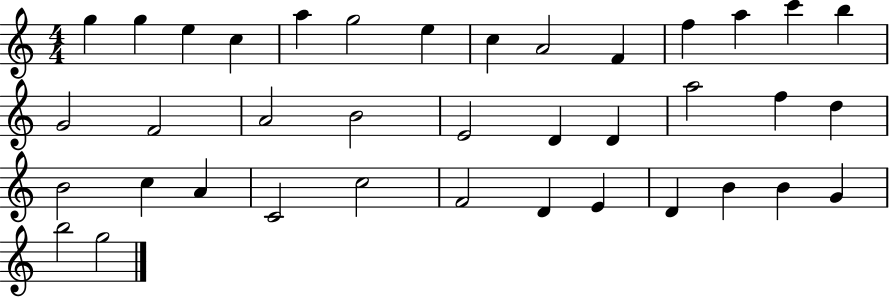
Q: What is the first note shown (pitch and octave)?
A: G5